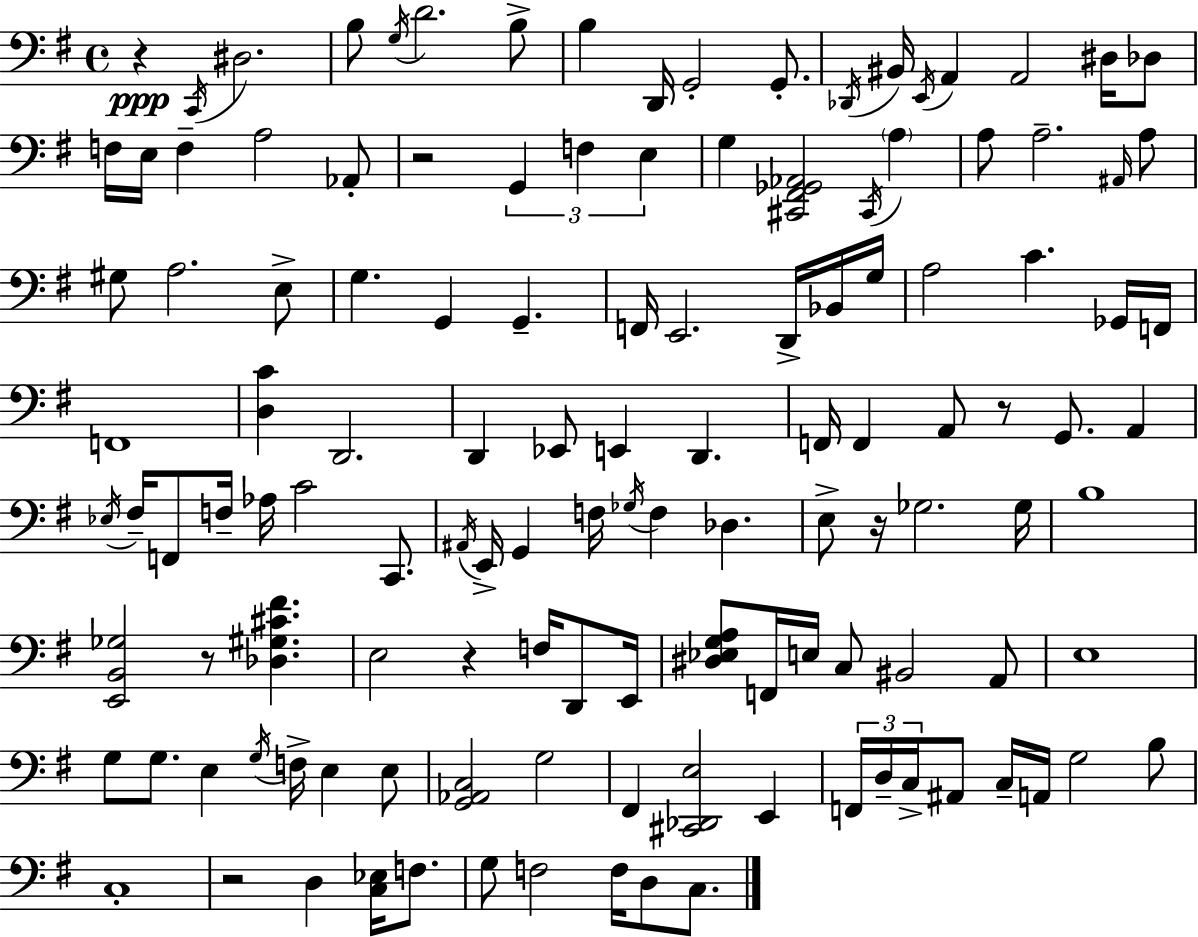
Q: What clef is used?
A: bass